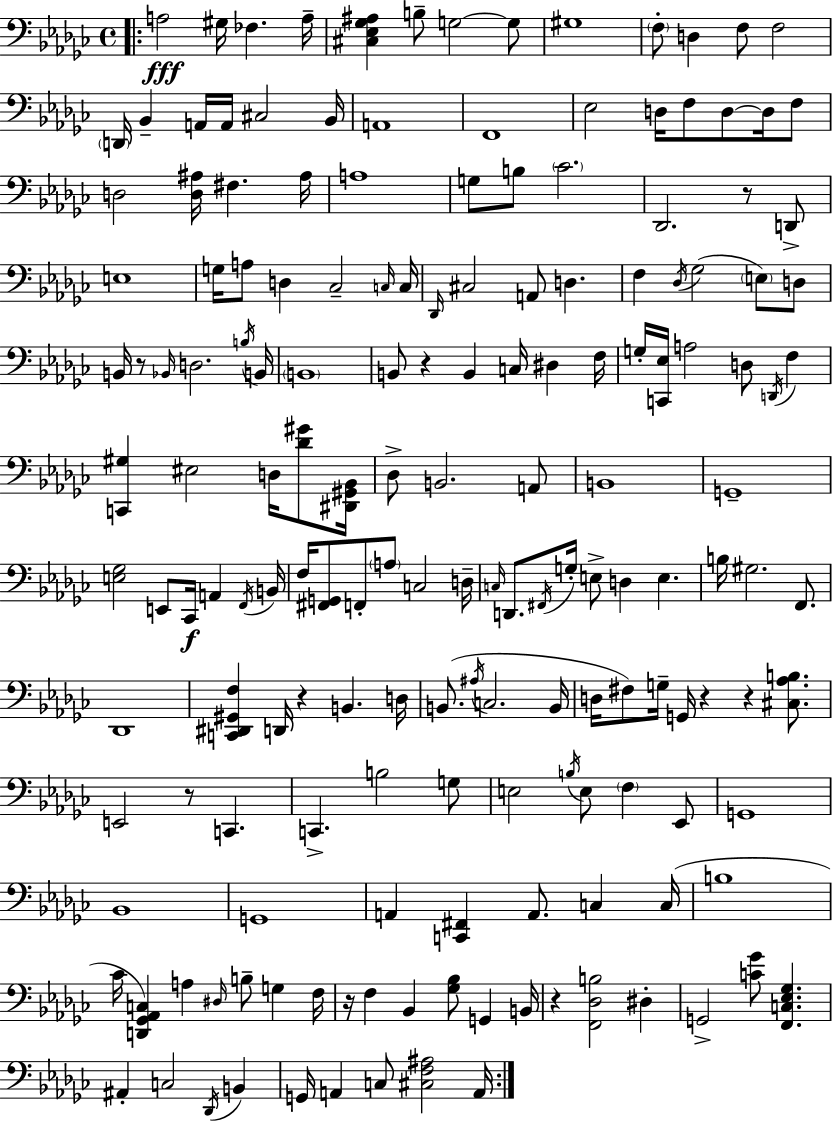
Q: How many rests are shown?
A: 9